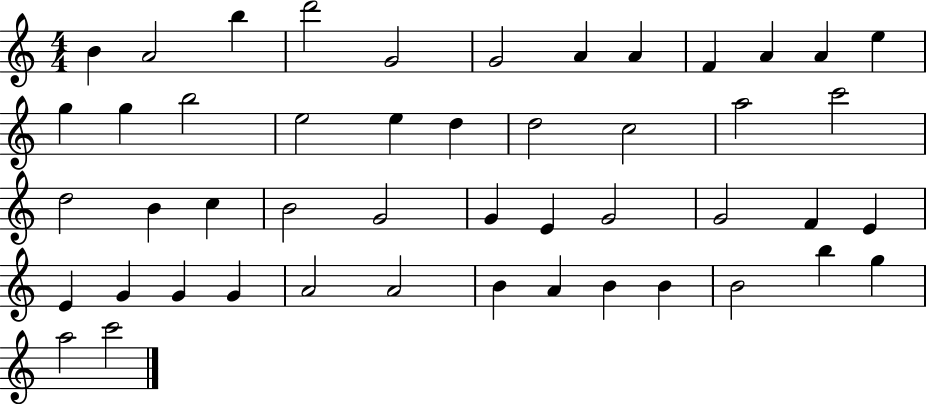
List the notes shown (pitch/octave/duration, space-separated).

B4/q A4/h B5/q D6/h G4/h G4/h A4/q A4/q F4/q A4/q A4/q E5/q G5/q G5/q B5/h E5/h E5/q D5/q D5/h C5/h A5/h C6/h D5/h B4/q C5/q B4/h G4/h G4/q E4/q G4/h G4/h F4/q E4/q E4/q G4/q G4/q G4/q A4/h A4/h B4/q A4/q B4/q B4/q B4/h B5/q G5/q A5/h C6/h